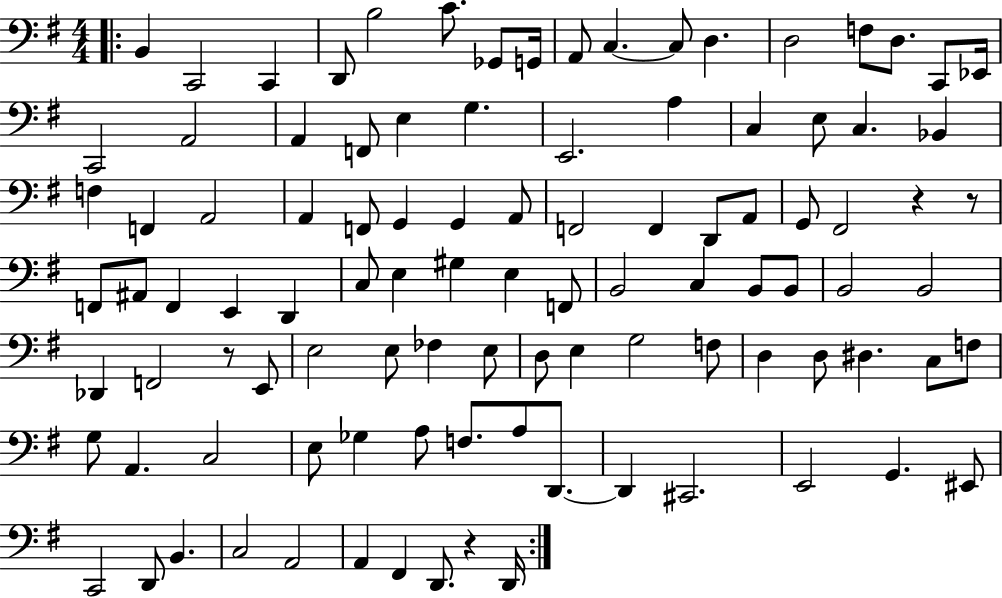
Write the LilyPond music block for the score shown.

{
  \clef bass
  \numericTimeSignature
  \time 4/4
  \key g \major
  \repeat volta 2 { \bar ".|:" b,4 c,2 c,4 | d,8 b2 c'8. ges,8 g,16 | a,8 c4.~ c8 d4. | d2 f8 d8. c,8 ees,16 | \break c,2 a,2 | a,4 f,8 e4 g4. | e,2. a4 | c4 e8 c4. bes,4 | \break f4 f,4 a,2 | a,4 f,8 g,4 g,4 a,8 | f,2 f,4 d,8 a,8 | g,8 fis,2 r4 r8 | \break f,8 ais,8 f,4 e,4 d,4 | c8 e4 gis4 e4 f,8 | b,2 c4 b,8 b,8 | b,2 b,2 | \break des,4 f,2 r8 e,8 | e2 e8 fes4 e8 | d8 e4 g2 f8 | d4 d8 dis4. c8 f8 | \break g8 a,4. c2 | e8 ges4 a8 f8. a8 d,8.~ | d,4 cis,2. | e,2 g,4. eis,8 | \break c,2 d,8 b,4. | c2 a,2 | a,4 fis,4 d,8. r4 d,16 | }
}